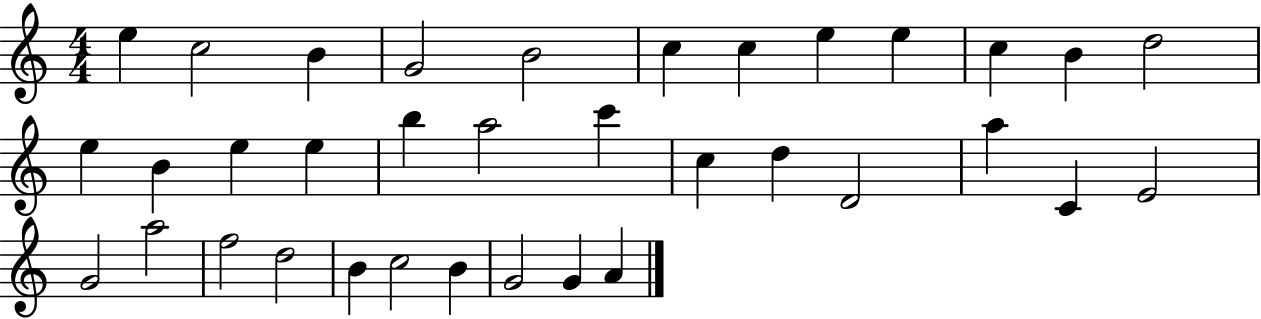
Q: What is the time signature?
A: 4/4